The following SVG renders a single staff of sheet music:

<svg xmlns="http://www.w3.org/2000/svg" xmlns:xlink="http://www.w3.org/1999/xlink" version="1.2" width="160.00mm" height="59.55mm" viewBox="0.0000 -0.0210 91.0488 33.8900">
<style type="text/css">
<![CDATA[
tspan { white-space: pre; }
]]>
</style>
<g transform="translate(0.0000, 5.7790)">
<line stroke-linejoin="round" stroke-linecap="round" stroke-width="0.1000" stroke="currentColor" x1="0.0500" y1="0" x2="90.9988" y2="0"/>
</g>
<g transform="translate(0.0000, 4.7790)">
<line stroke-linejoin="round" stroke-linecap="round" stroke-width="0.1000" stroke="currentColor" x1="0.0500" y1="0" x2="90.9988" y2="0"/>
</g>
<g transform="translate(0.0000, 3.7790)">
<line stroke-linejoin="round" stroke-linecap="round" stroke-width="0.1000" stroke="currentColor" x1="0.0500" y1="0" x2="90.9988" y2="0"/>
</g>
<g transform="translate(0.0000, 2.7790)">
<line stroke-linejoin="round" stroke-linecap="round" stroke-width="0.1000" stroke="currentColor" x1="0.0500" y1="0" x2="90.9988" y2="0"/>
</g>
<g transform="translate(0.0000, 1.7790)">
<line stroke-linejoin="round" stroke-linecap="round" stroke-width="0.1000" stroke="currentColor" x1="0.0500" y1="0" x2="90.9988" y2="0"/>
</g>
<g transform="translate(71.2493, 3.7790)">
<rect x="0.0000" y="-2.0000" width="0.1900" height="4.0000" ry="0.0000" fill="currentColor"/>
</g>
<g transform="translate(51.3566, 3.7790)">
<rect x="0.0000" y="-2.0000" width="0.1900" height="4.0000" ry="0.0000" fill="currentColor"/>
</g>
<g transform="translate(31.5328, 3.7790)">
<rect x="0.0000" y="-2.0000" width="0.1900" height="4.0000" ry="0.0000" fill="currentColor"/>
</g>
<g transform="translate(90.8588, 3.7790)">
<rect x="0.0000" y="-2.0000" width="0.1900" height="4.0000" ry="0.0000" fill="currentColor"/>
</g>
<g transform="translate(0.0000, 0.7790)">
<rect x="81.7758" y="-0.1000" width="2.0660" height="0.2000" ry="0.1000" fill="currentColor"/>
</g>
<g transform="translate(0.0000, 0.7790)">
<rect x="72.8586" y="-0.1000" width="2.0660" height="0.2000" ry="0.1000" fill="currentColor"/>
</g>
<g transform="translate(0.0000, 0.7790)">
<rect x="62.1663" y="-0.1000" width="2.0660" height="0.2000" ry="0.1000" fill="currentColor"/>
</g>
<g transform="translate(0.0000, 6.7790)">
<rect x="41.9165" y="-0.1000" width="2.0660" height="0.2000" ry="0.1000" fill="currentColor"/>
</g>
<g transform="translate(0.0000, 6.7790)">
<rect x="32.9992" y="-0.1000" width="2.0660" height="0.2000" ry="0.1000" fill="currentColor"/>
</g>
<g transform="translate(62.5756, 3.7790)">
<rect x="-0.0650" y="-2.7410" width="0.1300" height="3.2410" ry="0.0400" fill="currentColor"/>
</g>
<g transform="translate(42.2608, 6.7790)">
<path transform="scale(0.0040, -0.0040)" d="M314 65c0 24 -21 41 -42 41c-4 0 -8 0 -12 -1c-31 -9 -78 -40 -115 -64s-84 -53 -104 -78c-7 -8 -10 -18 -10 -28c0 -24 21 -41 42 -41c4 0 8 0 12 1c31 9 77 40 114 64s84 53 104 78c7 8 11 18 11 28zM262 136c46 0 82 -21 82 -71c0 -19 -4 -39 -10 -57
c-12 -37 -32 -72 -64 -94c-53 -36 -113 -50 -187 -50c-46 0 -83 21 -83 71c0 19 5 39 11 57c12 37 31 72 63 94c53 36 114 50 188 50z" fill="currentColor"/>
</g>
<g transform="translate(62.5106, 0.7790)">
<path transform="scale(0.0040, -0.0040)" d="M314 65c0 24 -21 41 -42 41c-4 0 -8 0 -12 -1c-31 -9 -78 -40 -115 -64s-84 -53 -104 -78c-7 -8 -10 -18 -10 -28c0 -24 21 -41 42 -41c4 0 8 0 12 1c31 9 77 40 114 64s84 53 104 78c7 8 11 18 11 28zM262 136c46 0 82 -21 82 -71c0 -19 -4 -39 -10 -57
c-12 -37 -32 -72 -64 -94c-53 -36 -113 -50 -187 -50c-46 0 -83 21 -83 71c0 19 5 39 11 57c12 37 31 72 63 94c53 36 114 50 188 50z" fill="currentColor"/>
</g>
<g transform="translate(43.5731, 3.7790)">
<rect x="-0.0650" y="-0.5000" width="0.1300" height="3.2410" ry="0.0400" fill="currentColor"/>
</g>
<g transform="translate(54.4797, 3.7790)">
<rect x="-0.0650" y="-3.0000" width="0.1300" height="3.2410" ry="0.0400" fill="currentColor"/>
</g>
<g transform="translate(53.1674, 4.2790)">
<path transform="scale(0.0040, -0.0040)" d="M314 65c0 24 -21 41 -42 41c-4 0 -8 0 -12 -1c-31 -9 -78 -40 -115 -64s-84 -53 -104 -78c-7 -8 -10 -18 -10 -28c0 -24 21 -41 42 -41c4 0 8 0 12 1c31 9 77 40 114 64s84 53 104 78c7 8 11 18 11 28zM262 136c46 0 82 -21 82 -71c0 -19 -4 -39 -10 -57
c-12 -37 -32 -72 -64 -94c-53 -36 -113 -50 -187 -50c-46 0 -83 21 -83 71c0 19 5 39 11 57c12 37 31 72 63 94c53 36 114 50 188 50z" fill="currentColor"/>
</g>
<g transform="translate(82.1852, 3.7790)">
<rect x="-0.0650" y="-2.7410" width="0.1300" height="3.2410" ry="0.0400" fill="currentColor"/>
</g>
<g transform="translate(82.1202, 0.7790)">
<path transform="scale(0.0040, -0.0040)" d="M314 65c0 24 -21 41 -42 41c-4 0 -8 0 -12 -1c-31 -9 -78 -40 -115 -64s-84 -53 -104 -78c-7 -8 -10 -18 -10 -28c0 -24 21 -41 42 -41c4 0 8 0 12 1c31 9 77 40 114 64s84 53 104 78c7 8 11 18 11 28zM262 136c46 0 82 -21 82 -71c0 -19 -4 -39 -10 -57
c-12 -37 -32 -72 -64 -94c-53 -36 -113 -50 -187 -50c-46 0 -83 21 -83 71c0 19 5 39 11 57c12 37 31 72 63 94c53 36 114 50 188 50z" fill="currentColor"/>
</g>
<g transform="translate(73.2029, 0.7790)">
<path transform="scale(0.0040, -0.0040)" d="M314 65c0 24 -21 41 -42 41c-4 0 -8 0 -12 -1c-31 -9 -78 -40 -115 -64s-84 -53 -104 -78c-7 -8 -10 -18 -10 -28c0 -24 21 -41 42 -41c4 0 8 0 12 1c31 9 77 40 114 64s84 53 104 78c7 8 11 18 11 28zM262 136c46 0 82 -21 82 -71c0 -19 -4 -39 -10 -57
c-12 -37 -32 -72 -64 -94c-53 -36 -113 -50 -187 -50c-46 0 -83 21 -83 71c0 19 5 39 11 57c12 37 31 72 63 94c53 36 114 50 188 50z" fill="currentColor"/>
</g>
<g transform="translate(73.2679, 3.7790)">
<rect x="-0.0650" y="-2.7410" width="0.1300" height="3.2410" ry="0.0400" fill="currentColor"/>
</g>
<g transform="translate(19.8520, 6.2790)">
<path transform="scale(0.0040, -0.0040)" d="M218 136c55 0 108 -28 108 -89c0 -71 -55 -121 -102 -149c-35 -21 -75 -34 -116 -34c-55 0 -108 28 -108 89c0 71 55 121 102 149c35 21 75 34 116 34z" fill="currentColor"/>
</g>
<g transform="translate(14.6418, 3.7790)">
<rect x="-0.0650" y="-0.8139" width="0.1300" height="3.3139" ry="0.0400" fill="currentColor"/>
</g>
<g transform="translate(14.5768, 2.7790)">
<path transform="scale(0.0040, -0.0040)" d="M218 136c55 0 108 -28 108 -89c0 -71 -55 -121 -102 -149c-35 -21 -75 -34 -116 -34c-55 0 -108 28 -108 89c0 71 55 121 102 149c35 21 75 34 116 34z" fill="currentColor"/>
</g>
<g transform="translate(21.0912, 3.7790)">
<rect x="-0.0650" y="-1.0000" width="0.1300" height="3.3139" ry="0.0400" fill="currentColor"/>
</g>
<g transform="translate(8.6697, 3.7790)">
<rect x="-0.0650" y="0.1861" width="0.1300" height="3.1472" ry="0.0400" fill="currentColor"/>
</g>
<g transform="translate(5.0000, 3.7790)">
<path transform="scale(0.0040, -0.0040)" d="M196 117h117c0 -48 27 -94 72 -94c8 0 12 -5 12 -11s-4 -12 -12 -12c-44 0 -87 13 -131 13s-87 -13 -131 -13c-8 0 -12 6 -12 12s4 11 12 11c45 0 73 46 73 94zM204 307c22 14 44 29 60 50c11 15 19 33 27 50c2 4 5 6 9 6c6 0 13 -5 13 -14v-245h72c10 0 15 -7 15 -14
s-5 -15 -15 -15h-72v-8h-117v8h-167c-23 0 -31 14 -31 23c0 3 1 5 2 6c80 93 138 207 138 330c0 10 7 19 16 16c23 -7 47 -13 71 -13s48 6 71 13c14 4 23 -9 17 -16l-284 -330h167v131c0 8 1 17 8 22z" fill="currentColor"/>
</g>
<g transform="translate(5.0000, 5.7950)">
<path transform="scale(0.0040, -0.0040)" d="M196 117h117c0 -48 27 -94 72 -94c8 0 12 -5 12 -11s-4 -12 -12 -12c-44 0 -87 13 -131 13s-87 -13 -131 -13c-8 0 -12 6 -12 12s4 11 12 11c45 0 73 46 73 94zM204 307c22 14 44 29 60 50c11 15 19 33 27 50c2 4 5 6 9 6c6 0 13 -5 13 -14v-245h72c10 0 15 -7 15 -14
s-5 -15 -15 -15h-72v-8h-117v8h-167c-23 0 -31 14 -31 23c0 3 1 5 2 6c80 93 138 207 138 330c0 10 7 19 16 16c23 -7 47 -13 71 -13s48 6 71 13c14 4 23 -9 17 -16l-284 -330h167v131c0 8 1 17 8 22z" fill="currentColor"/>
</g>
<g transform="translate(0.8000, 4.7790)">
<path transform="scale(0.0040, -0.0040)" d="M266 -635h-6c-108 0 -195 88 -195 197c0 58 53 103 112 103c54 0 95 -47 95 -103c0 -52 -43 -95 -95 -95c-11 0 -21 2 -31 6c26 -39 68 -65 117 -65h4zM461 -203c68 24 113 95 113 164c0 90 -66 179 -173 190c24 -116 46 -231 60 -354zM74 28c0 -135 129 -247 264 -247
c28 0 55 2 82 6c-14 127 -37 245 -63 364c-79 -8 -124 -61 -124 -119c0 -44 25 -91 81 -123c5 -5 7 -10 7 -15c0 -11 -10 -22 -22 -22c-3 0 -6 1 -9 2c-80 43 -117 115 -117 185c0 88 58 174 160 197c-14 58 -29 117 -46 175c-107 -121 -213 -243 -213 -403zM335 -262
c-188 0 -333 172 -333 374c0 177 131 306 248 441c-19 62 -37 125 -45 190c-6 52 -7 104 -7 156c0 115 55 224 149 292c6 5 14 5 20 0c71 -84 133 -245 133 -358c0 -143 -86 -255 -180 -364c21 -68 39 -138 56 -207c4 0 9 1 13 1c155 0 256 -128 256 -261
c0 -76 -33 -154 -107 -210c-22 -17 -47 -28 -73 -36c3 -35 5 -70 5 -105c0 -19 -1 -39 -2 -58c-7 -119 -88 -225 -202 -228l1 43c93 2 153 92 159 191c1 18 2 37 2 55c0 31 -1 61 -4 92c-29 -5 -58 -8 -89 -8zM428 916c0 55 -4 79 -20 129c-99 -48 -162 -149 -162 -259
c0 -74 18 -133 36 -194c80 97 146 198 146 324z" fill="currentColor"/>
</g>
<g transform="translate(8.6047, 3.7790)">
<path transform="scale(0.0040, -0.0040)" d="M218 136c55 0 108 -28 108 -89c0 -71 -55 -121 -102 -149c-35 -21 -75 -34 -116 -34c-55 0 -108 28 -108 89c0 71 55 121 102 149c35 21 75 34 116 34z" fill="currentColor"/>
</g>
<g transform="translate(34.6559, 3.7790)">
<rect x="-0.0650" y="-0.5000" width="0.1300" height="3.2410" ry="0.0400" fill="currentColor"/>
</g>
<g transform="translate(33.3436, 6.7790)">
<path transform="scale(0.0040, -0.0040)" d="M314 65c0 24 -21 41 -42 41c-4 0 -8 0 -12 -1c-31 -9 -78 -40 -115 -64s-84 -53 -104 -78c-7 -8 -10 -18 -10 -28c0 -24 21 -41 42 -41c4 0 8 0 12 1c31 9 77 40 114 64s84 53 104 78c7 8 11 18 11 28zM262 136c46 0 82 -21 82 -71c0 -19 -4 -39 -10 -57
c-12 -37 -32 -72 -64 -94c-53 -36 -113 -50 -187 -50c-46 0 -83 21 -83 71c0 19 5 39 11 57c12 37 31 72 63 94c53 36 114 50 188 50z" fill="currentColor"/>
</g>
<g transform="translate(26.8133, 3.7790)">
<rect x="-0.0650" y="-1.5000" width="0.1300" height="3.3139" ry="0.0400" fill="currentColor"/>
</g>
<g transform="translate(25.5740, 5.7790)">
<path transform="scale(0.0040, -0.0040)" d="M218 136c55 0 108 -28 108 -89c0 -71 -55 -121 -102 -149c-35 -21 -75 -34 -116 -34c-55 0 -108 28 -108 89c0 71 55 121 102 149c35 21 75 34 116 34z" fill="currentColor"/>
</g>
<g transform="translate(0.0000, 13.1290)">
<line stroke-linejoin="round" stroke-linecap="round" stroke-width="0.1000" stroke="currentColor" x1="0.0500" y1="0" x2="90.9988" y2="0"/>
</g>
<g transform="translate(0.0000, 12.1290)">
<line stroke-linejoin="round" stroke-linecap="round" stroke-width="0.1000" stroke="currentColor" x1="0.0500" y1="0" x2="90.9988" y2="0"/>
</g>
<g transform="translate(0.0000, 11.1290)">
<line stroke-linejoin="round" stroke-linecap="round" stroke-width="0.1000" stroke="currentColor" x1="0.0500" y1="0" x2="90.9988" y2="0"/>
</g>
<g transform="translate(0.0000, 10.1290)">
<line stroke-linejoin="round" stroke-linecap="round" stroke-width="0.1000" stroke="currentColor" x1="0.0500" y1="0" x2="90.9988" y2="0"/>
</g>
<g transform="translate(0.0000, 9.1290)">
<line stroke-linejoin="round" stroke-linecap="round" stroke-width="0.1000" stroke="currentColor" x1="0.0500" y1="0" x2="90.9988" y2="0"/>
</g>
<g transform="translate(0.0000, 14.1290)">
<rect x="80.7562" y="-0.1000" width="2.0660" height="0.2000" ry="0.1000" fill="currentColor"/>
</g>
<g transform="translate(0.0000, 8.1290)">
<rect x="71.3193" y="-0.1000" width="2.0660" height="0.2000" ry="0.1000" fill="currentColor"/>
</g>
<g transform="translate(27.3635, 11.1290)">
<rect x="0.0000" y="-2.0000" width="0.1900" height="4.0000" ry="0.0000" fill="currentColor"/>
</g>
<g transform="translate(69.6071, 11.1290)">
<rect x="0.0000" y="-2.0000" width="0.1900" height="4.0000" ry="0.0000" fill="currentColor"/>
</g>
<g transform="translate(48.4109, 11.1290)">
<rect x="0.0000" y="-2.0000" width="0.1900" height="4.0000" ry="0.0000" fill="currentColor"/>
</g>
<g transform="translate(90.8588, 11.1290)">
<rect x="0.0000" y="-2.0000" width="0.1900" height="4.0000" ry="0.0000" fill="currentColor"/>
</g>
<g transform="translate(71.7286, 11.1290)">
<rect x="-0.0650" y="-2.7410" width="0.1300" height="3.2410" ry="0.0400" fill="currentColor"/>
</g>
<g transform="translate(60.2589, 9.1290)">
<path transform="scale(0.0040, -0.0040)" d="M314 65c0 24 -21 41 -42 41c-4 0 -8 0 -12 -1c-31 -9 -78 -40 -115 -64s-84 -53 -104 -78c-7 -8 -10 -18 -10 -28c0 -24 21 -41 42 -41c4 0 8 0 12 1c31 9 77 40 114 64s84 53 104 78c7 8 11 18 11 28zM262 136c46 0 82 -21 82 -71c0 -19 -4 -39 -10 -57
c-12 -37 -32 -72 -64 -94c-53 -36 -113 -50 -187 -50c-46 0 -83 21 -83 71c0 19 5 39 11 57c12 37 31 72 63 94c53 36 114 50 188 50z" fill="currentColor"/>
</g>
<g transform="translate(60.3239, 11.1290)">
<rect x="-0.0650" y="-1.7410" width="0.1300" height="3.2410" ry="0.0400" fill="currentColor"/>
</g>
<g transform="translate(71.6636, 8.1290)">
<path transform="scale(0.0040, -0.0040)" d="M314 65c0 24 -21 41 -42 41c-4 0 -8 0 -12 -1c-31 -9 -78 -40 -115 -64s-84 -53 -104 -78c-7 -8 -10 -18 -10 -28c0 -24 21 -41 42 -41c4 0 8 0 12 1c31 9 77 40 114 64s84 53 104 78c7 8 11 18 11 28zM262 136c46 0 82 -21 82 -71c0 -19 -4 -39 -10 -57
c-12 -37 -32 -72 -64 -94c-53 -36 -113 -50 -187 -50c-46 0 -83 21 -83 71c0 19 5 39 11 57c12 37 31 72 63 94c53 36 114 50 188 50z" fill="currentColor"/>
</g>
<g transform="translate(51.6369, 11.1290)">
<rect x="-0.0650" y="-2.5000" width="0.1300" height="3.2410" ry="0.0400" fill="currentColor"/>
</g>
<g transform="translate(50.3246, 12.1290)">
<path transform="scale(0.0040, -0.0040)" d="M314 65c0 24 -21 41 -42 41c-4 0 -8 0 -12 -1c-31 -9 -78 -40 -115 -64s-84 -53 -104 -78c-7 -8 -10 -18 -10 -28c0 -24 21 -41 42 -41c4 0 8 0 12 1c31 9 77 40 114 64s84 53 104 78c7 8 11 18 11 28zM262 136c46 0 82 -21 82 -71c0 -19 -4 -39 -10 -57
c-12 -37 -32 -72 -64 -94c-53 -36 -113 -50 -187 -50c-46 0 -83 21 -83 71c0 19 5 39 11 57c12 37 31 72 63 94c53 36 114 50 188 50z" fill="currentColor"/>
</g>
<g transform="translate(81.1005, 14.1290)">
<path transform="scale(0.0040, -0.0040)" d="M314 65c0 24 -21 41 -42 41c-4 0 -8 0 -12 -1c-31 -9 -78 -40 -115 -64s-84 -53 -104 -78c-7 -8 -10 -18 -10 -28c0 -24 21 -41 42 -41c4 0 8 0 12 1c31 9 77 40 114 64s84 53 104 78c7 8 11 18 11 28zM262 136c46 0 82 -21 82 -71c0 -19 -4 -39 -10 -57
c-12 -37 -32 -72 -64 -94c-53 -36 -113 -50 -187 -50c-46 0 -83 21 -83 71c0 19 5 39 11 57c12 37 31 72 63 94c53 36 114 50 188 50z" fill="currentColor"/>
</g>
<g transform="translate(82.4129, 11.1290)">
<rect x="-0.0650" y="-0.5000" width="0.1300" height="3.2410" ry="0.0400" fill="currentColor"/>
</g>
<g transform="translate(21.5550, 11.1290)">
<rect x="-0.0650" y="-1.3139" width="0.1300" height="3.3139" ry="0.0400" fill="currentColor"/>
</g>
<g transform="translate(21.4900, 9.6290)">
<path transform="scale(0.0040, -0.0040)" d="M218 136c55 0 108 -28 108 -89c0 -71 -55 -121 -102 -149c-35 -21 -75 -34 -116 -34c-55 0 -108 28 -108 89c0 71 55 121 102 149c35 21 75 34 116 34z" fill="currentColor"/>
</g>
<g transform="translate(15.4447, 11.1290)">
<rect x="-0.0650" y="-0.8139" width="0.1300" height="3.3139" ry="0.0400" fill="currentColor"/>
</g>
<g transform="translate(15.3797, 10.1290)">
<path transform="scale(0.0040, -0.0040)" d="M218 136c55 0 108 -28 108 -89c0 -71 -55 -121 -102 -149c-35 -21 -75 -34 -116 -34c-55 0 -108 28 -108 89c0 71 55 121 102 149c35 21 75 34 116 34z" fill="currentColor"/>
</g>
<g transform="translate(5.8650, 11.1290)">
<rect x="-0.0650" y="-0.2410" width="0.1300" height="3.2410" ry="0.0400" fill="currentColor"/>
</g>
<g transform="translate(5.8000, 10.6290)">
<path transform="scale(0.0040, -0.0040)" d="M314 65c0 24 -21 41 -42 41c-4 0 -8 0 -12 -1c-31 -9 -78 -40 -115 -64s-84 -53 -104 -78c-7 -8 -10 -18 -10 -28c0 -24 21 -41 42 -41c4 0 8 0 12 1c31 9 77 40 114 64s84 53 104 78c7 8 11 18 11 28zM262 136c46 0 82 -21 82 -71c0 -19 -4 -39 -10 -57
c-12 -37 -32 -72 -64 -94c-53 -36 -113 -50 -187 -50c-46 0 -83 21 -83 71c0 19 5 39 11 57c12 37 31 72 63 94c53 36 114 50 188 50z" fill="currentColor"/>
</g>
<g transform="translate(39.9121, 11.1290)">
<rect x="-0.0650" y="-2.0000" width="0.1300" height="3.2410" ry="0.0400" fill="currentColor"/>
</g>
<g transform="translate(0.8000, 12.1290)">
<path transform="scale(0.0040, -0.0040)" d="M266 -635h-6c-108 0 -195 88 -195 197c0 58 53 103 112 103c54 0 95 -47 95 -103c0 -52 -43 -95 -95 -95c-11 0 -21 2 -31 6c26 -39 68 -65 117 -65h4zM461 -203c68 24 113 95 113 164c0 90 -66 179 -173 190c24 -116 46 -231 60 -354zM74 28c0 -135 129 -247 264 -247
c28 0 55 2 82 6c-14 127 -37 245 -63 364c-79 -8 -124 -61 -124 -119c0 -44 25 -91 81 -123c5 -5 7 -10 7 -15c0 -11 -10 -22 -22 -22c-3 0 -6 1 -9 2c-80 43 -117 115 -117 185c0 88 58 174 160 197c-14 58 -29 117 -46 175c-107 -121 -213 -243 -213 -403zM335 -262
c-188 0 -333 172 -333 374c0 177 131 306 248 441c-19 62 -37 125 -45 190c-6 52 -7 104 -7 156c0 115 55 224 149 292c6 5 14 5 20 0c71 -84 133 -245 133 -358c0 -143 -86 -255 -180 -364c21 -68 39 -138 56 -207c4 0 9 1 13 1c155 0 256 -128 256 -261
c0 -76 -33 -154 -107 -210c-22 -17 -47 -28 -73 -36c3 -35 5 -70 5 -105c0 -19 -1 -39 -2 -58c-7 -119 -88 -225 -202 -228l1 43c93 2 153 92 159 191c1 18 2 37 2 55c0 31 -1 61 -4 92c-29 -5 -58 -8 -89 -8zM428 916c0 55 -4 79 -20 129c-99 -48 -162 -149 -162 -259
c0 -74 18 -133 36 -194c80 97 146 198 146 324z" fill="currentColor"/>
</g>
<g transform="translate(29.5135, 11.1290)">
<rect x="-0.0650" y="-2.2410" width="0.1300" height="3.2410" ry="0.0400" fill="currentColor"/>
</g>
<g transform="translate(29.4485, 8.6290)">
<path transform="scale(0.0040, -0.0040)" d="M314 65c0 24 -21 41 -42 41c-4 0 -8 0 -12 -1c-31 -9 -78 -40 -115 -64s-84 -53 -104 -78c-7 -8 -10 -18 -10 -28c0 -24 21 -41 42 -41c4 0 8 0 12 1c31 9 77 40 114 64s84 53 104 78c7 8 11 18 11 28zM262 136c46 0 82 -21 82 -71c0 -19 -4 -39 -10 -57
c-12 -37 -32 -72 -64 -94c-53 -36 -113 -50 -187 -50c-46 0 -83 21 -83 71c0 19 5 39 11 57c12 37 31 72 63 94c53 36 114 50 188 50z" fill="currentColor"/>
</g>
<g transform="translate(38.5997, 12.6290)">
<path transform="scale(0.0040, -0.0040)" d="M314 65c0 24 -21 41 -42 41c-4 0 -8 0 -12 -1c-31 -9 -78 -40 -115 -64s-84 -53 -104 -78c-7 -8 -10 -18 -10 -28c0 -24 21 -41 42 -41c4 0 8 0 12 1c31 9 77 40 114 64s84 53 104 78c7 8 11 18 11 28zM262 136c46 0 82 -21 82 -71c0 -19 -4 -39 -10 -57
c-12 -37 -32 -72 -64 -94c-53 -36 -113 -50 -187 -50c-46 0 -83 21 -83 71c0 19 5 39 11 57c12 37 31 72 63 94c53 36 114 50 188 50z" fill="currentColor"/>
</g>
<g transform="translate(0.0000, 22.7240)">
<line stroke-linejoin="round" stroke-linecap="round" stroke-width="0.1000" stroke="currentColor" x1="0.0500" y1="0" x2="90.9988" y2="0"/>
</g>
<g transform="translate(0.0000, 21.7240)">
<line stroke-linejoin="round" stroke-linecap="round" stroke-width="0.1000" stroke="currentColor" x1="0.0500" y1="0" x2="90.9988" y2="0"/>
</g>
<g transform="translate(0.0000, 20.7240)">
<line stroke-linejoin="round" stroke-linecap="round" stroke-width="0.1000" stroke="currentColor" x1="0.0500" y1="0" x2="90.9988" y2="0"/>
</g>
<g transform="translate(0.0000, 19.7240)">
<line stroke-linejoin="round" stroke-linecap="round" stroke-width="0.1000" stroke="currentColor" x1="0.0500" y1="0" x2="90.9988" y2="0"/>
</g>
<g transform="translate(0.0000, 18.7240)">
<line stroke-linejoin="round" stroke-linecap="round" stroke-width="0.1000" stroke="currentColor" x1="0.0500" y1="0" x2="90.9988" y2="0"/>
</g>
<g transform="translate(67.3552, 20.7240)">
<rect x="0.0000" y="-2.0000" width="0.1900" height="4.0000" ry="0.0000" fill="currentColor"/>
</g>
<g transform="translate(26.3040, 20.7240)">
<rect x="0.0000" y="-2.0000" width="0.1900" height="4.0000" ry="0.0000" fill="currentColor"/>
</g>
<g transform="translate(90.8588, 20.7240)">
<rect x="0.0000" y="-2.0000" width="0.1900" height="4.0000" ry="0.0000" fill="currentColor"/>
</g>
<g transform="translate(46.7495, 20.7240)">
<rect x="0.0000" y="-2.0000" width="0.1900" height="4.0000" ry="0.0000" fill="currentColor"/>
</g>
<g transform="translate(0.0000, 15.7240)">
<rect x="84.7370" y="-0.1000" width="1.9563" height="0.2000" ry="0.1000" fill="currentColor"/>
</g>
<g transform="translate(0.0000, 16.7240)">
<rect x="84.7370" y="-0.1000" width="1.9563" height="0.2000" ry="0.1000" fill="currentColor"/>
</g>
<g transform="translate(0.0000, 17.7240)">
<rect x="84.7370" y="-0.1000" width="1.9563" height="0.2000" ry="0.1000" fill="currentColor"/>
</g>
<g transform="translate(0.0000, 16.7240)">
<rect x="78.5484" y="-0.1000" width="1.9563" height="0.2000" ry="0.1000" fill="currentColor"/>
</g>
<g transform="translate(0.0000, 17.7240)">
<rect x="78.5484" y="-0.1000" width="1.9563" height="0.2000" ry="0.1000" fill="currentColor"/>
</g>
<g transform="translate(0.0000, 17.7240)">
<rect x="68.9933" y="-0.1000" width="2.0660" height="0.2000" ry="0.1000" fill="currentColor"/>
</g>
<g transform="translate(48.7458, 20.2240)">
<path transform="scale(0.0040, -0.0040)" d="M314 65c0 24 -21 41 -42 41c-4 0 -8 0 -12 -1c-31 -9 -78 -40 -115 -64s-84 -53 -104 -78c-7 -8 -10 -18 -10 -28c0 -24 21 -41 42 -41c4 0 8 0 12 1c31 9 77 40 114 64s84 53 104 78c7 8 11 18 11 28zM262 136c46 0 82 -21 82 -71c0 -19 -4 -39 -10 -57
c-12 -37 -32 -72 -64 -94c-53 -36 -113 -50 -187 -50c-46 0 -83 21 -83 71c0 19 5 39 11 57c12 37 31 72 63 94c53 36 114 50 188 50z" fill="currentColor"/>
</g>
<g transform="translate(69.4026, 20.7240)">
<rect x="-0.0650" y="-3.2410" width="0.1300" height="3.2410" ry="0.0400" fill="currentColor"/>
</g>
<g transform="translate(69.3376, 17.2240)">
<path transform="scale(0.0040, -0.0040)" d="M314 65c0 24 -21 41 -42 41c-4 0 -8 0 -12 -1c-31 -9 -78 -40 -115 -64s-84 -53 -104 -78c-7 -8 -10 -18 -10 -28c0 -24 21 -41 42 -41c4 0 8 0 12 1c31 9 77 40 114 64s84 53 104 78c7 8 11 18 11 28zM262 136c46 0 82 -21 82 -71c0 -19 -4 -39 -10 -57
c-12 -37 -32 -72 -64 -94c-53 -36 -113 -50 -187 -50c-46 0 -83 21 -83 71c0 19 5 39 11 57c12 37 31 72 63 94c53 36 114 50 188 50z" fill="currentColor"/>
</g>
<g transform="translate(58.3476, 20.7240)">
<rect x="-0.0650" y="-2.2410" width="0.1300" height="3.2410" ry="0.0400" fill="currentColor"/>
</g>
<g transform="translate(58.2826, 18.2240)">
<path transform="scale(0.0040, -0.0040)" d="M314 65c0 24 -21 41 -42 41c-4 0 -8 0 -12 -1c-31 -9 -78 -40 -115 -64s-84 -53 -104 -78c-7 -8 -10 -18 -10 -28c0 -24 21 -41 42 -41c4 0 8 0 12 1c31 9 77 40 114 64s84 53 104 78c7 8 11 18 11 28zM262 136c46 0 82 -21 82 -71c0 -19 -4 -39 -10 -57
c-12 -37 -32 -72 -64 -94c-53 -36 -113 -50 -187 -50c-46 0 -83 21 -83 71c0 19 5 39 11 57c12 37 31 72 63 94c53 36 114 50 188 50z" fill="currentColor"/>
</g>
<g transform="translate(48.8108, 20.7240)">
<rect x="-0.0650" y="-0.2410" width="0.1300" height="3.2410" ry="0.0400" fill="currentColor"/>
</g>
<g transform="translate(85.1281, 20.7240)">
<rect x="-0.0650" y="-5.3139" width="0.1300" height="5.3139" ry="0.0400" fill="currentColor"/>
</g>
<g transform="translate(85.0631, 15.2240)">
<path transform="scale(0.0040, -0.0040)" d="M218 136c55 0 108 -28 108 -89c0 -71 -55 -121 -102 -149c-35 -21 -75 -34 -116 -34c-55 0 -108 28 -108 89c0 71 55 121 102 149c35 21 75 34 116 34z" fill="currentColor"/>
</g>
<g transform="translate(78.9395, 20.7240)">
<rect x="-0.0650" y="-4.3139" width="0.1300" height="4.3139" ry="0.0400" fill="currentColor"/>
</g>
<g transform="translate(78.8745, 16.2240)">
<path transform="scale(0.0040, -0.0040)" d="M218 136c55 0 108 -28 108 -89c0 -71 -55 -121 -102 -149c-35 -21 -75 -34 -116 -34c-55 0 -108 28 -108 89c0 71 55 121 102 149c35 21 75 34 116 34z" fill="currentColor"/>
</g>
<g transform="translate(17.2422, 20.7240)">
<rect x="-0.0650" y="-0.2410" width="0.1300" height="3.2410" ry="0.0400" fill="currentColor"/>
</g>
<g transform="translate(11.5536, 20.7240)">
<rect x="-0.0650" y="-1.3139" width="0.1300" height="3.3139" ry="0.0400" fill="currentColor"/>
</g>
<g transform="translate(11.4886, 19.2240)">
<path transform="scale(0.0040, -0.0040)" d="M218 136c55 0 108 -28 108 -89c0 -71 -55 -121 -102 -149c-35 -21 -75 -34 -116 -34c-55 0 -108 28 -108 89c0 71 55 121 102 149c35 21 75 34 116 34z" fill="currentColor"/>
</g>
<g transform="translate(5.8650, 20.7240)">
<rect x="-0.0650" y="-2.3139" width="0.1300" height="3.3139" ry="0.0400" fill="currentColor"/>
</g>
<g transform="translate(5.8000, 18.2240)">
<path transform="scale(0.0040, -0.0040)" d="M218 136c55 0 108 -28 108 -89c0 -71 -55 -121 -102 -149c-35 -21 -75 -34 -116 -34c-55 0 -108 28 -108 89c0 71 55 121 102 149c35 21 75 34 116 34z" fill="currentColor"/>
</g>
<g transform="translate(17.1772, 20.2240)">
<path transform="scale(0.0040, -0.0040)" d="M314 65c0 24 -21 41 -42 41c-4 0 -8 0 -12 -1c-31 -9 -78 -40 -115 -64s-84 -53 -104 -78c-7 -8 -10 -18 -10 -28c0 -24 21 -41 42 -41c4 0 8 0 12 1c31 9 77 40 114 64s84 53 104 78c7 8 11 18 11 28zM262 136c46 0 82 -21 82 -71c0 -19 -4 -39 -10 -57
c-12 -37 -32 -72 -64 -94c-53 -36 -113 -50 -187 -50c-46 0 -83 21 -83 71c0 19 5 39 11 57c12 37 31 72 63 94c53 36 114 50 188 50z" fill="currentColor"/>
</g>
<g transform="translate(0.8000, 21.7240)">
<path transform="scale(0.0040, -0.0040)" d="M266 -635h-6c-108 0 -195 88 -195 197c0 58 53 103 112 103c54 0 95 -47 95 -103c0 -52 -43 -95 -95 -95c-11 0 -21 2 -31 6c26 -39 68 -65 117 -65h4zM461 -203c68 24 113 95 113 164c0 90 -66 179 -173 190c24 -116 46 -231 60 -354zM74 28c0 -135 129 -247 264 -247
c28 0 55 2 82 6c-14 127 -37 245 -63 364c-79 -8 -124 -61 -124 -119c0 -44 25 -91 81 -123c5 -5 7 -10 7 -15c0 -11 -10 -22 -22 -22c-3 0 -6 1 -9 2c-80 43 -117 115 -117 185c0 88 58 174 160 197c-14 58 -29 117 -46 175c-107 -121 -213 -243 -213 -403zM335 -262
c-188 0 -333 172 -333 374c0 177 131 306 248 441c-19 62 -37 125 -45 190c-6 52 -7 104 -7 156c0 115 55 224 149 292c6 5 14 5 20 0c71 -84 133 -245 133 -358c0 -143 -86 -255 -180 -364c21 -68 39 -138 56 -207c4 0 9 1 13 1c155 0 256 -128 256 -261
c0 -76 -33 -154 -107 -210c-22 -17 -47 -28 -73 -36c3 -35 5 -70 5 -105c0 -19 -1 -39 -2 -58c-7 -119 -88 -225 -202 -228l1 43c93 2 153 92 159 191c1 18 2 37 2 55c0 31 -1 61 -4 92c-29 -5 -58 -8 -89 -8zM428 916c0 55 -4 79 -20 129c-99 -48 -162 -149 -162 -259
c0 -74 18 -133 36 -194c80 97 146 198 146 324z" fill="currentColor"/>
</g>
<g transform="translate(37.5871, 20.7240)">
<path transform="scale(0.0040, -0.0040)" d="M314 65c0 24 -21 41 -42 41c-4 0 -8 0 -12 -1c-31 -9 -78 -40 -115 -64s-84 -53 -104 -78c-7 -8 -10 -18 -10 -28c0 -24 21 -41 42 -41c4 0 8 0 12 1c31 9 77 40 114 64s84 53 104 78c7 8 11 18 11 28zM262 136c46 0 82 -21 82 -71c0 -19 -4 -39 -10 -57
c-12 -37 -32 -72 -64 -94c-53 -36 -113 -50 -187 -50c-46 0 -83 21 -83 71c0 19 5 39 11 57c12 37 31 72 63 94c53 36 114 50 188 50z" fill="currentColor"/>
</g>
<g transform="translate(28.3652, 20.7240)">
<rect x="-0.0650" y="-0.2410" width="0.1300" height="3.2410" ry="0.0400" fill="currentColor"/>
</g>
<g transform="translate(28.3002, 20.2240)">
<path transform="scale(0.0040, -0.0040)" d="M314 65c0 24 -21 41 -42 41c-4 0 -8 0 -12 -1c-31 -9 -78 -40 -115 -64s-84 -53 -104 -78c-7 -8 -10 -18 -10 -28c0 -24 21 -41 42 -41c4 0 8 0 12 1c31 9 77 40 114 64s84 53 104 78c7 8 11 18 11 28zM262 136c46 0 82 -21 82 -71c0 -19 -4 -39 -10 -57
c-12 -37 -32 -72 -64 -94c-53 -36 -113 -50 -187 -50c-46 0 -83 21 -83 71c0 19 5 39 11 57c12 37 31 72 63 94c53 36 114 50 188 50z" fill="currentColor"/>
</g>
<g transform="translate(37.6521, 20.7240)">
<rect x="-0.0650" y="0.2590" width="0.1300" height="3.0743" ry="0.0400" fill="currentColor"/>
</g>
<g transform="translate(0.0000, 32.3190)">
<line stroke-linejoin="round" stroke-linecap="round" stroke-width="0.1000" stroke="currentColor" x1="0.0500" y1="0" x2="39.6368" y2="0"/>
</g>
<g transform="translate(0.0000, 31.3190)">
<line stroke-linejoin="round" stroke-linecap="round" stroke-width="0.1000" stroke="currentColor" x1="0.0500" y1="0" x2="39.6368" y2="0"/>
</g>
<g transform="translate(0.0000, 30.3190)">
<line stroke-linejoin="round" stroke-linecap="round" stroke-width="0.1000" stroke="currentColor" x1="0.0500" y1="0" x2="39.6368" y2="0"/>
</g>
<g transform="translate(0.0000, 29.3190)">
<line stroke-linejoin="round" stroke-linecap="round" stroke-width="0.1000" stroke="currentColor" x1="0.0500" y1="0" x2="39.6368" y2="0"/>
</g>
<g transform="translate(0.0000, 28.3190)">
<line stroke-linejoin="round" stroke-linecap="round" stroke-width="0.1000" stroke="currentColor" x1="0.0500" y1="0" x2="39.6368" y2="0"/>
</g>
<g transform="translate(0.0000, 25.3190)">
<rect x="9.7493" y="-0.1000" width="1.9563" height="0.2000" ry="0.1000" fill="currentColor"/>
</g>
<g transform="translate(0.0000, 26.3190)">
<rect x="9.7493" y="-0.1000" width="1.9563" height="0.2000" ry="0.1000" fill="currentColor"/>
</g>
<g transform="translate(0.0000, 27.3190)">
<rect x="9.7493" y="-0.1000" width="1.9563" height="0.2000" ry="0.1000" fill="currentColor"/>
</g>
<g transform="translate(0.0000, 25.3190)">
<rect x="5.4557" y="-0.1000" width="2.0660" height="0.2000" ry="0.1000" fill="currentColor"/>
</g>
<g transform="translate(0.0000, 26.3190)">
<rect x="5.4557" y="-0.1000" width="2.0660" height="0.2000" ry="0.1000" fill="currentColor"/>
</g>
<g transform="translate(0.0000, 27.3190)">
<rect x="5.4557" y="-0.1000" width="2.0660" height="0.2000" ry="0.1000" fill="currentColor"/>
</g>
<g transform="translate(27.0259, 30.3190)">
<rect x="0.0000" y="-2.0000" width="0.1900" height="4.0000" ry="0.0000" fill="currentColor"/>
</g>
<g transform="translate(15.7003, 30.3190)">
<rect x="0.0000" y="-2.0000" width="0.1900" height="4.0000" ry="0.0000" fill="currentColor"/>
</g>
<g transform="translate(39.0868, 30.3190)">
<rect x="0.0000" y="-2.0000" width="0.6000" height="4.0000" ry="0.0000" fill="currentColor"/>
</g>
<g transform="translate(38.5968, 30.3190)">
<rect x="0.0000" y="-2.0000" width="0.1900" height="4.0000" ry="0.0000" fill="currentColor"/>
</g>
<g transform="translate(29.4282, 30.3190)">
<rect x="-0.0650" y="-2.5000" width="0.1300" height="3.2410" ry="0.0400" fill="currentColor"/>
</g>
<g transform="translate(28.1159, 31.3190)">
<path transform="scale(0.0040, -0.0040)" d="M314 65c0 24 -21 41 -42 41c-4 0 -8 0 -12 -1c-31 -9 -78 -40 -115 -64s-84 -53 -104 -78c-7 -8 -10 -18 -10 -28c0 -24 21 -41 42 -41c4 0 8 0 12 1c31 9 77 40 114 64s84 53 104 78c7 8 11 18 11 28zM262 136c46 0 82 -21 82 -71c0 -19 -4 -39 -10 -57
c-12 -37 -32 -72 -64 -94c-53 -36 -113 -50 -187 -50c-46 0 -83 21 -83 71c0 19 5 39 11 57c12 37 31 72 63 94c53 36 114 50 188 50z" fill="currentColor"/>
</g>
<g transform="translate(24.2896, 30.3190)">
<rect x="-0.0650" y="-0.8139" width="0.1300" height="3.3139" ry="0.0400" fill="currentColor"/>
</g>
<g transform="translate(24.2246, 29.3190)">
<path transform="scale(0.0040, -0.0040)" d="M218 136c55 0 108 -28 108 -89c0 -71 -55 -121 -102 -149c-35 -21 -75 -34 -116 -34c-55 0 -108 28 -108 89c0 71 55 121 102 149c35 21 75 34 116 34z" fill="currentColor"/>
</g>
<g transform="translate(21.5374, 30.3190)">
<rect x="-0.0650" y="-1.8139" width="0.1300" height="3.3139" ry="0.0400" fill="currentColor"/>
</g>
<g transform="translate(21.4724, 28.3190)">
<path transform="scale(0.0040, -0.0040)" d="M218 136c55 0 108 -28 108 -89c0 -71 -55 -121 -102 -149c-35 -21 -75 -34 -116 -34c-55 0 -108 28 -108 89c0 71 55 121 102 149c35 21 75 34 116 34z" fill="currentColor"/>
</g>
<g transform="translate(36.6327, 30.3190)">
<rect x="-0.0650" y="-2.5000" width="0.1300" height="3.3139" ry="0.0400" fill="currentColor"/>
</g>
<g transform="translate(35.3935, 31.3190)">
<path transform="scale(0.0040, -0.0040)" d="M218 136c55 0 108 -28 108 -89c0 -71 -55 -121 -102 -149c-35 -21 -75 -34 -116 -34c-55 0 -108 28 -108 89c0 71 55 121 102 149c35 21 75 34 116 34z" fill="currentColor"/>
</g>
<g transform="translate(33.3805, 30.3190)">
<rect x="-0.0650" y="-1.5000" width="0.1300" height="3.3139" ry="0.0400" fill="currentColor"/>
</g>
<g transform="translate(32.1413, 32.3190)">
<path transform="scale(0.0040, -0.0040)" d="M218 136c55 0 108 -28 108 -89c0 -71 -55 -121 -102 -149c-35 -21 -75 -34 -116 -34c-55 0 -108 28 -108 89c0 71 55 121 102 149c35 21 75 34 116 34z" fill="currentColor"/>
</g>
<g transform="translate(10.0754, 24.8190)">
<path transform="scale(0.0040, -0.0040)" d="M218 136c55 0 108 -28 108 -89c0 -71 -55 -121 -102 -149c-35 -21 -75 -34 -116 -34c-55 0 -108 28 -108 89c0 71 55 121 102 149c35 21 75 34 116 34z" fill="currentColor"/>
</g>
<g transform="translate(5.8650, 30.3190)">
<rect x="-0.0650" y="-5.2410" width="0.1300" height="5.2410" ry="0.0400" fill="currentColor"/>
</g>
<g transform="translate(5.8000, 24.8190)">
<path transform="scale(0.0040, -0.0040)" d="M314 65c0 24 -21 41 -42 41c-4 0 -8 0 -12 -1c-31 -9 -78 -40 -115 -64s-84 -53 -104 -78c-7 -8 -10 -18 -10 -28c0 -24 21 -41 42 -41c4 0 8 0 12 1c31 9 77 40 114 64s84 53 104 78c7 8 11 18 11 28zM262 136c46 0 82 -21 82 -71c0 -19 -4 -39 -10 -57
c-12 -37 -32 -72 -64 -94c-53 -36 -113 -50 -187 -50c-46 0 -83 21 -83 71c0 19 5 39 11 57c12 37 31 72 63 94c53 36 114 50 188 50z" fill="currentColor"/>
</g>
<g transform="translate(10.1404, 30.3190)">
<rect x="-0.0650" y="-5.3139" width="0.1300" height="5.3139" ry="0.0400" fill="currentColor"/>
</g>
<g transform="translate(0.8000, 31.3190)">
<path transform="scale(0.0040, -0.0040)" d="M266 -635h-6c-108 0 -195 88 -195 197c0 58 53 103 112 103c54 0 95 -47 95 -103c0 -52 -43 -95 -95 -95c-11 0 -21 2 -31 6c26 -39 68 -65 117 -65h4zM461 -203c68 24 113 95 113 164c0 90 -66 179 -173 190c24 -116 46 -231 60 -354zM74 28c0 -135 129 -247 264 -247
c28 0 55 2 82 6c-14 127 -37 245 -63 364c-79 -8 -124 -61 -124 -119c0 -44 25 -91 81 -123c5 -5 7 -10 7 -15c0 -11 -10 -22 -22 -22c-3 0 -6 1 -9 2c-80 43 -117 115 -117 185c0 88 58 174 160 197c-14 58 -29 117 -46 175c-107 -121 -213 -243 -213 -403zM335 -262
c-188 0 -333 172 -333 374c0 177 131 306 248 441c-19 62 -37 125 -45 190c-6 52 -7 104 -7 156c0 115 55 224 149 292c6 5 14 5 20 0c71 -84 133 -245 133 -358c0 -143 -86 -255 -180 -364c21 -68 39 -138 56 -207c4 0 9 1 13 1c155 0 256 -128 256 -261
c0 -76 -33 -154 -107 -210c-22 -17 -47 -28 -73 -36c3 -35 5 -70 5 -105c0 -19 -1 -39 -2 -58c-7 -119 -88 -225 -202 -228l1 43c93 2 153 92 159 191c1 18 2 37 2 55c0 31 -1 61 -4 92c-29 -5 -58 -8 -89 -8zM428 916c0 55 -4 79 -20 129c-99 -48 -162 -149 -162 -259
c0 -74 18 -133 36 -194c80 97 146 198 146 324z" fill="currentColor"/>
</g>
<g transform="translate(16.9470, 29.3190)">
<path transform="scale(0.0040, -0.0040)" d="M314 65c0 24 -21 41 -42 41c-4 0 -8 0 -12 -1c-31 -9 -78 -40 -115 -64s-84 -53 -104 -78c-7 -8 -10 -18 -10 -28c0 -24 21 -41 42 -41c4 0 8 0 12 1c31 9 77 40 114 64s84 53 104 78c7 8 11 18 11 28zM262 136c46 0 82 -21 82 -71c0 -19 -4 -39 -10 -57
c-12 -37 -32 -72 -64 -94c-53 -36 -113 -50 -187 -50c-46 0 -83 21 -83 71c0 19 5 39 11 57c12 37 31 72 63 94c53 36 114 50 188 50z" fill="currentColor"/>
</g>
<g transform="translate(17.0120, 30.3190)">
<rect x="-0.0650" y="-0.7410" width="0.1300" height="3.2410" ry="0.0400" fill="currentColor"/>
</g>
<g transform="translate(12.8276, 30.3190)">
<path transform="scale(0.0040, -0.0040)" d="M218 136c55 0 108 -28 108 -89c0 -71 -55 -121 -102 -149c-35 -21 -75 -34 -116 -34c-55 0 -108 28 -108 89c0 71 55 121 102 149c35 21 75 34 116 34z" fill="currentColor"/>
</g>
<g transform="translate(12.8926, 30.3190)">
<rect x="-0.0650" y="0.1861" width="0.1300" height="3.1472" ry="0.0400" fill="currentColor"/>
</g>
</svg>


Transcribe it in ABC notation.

X:1
T:
M:4/4
L:1/8
K:C
B2 d2 D2 E2 | C4 C4 | A4 a4 | a4 a4 |
c4 d2 e2 | g4 F4 | G4 f4 | a4 C4 |
g2 e2 c4 | c4 B4 | c4 g4 | b4 d'2 f'2 |
f'4 f'2 B2 | d4 f2 d2 | G4 E2 G2 |]